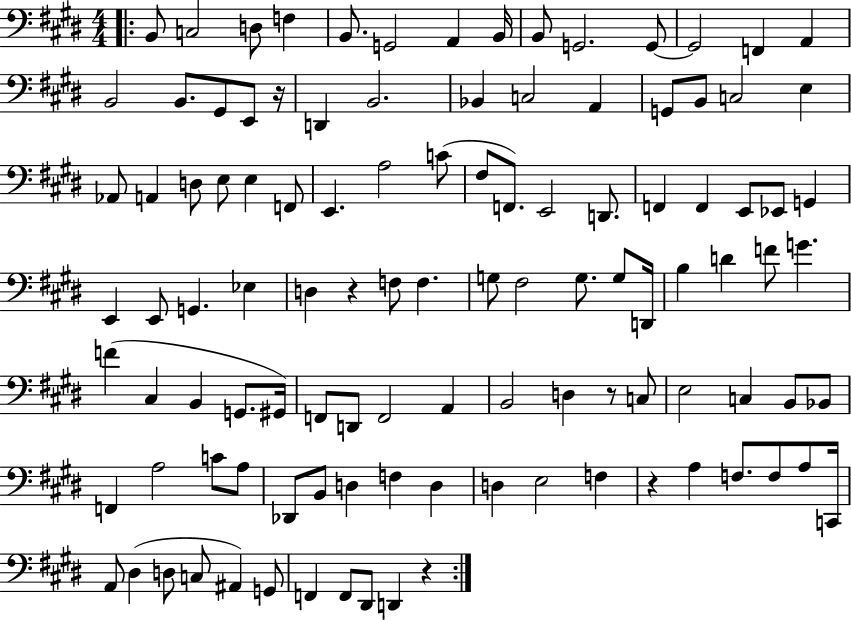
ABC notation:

X:1
T:
M:4/4
L:1/8
K:E clef=bass
|: B,, =C,4 =D, =F,2 | B,,3/2 =G,,4 A,,2 B,,/2 | B,, =G,,6 =G,,- | =G,,4 =F,,2 A,,2 |
B,,4 B,,3/2 G,, E,, z/2 | =D,,2 B,,6 | _B,,2 =C,4 A,,2 | =G,, B,, =C,4 E,2 |
_A,, =A,,2 =D, E, E,2 =F,, | E,,3 A,4 (=C | F, =F,,3/2) E,,4 =D,,3/2 | =F,,2 =F,,2 E,, _E,, =G,,2 |
E,,2 E,, =G,,3 _E,2 | =D,2 z2 =F, =F,3 | =G, F,4 =G,3/2 =G, =D,,/2 | B,2 =D2 =F =G3 |
(=F2 C,2 B,,2 =G,,3/2 ^G,,/2) | =F,, =D,, =F,,4 A,,2 | B,,4 =D,2 z =C, | E,4 =C,2 B,, _B,, |
=F,,2 A,4 =C A, | _D,, B,, =D,2 =F,2 =D,2 | =D,2 E,4 =F,2 | z2 A,2 =F,3/2 =F, A, =C,,/2 |
A,, (D,2 =D, =C, ^A,,2) =G,, | =F,,2 =F,, D,, =D,,2 z2 :|